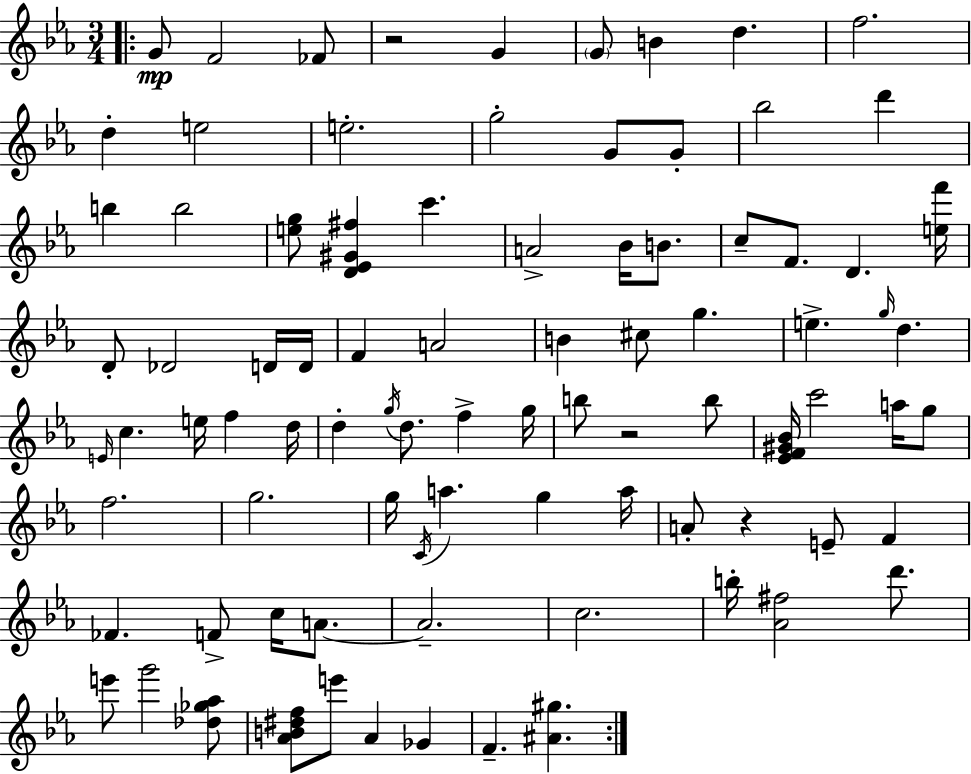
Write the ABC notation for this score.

X:1
T:
M:3/4
L:1/8
K:Eb
|: !mp!G F4 _F | z4 G2 | G =B2 d3 | f6 |
.d2 =e4 | .=e6 | .g4 G .G | b4 d'2 |
=b2 =b4 | [=eg] [D_E^G^f]2 c'3 | !accent!=A4 B/2 =B3/2 | !tenuto!c F3/2 D3 [=ef']/2 |
.D _D4 =D/2 =D/2 | F2 =A4 | =B2 ^c g3 | !accent!=e3 {g/2} d3 |
{=E/2} c3 =e/2 f2 d/2 | .d2 {/g/2} d3/2 !accent!f2 g/2 | =b z4 =b | [EF^GB]/2 c'4 =a/2 =g |
f6 | g6 | g/2 {/C/2} =a3 g2 =a/2 | .=A z2 !tenuto!=E F2 |
_F3 !accent!=F c/2 =A3/2- | !tenuto!=A6 | c6 | .=b/2 [A^f]4 d'3/2 |
=e' g'4 [_d_ga] | [A=B^df] =e' A2 _G2 | !tenuto!F3 [^A^g]3 :|